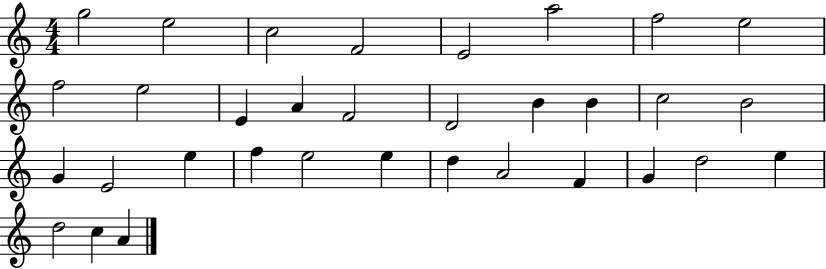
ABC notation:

X:1
T:
M:4/4
L:1/8
K:C
g4 e4 | c4 F4 | E4 a4 | f4 e4 |
f4 e4 | E2 A2 F4 | D4 B2 B2 | c4 B4 |
G2 E4 e2 | f2 e4 e2 | d2 A4 F2 | G2 d4 e2 |
d4 c2 A2 |]